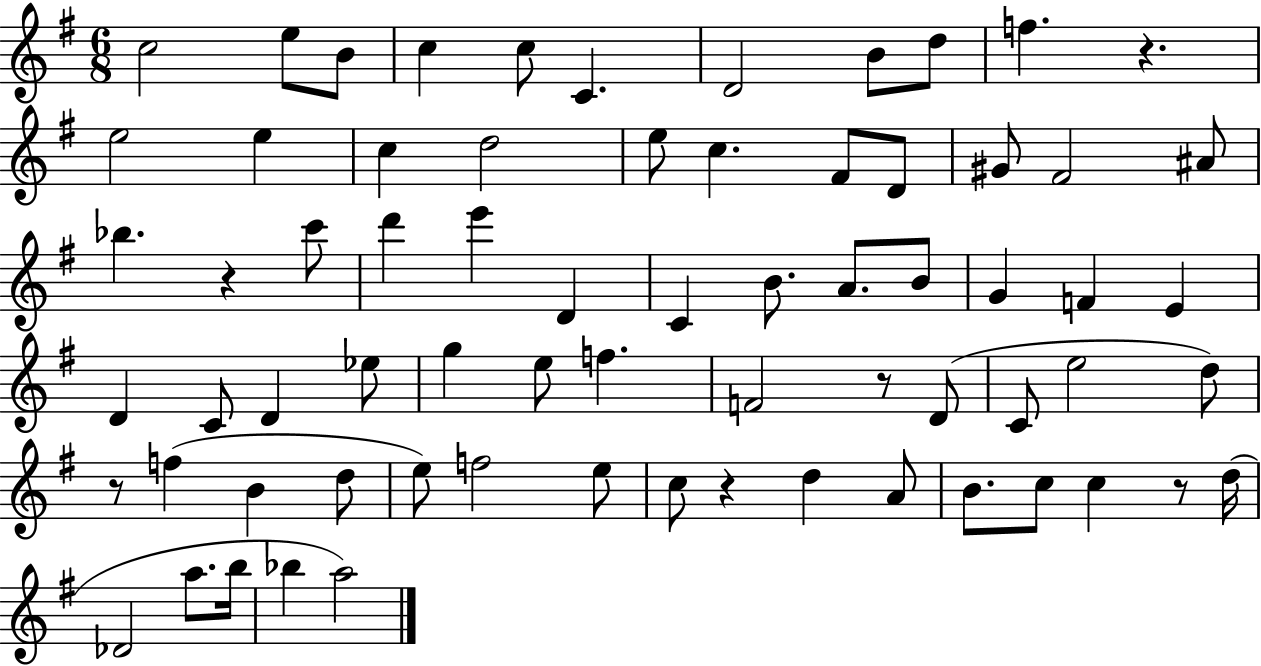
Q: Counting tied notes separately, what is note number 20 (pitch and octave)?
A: F#4